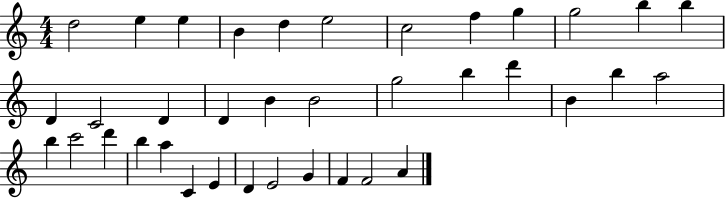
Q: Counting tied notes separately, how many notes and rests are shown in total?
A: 37